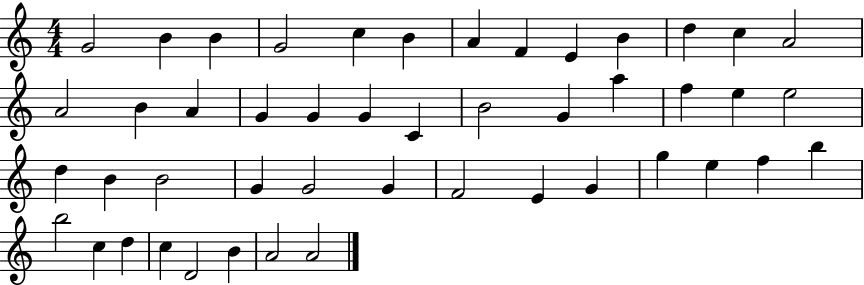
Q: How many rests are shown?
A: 0